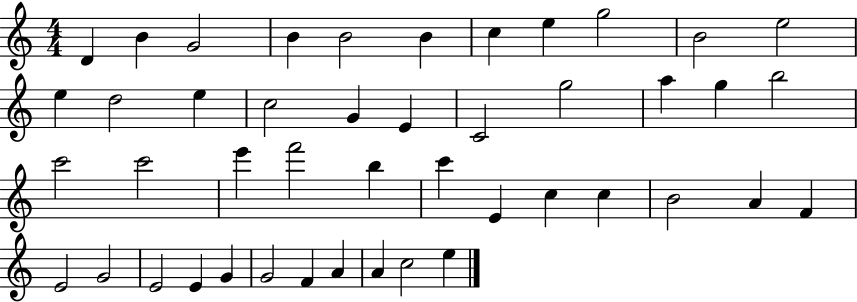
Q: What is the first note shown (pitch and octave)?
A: D4